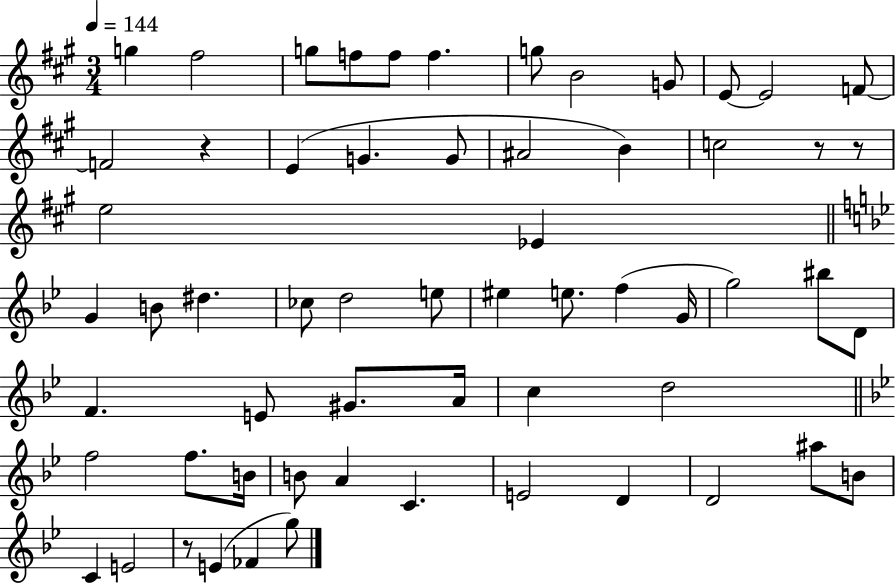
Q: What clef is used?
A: treble